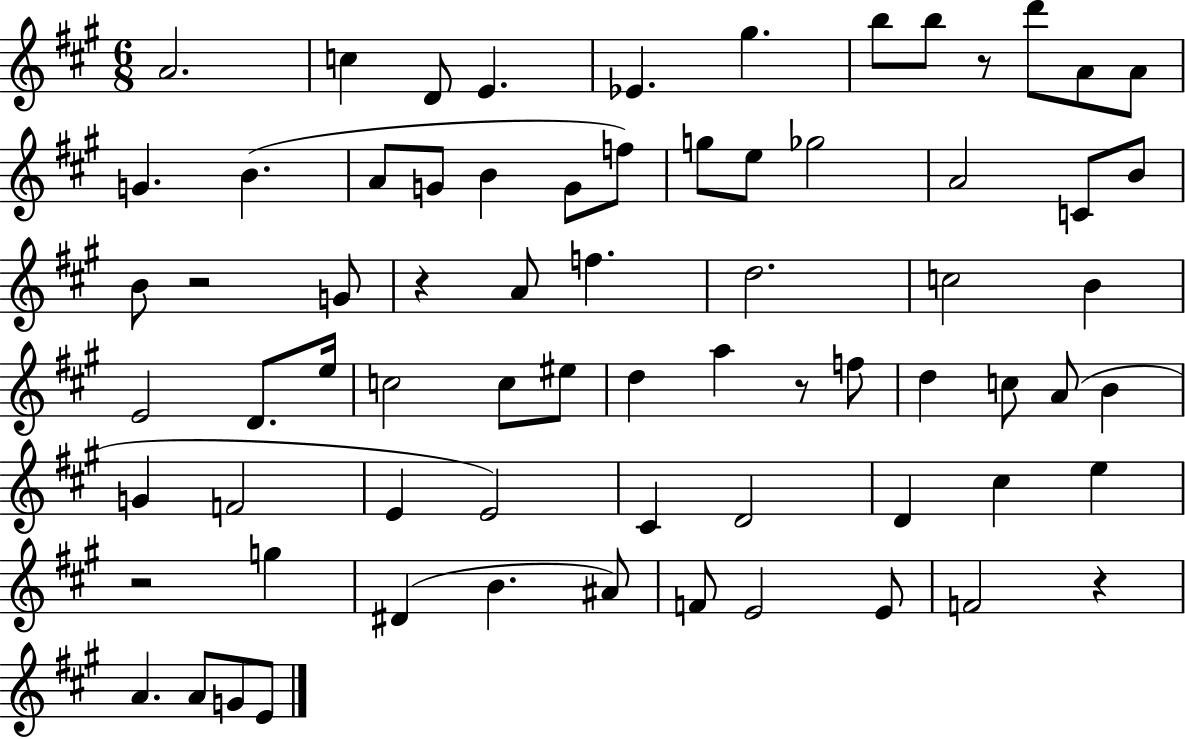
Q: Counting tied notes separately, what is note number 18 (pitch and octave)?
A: F5